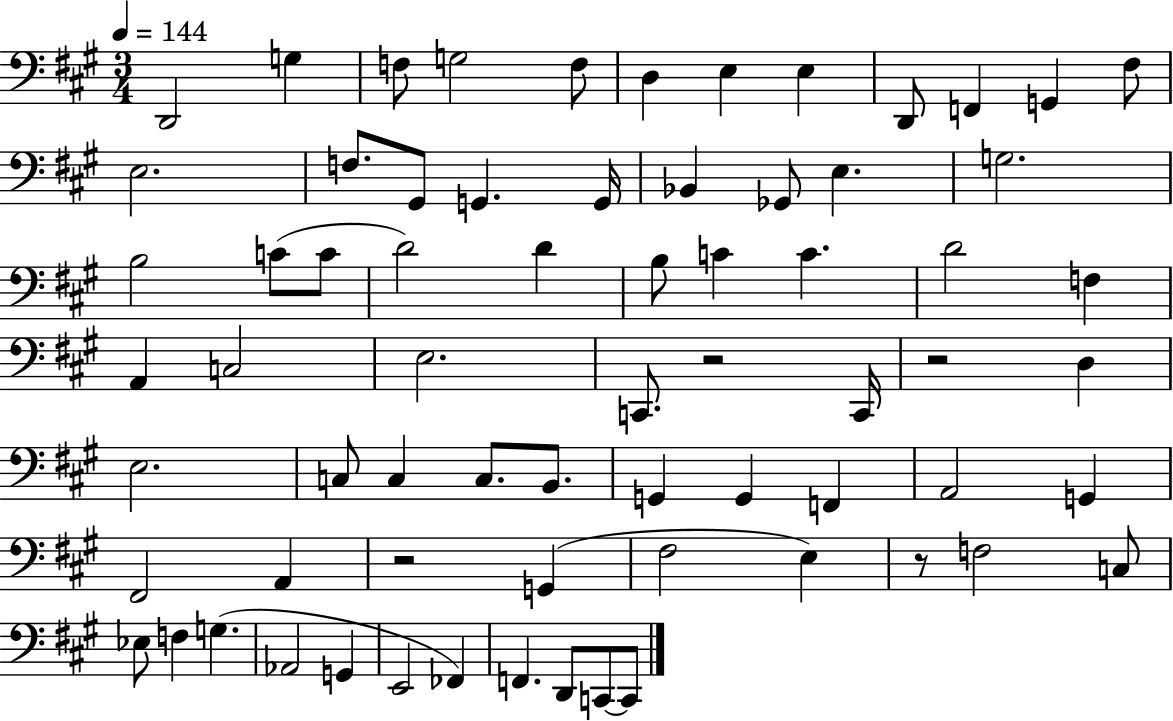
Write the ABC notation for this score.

X:1
T:
M:3/4
L:1/8
Q:1/4=144
K:A clef=bass
D,,4 =G,2 | =F, =G,4 =F, | D,2 E,2 E,2 | D,, =F,,2 =G,,2 ^F, |
E,6 | =F,3/2 G,, =G,,3 =G,,/2 | _B,,2 _G,, E,3 | =G,6 |
B,4 (=C =C | D4) D2 | B, =C2 =C3 | D4 =F,2 |
A,,2 =C,4 | E,6 | =C,,3/2 z4 =C,,/2 | z4 D,2 |
E,6 | =C, =C,2 =C,3/2 B,,3/2 | =G,,2 =G,,2 =F,,2 | A,,4 =G,,2 |
F,,4 A,,2 | z4 (=G,,2 | F,4 E,2) | z =F,4 =C, |
_E, =F,2 (=G,3 | _A,,4 =G,,2 | E,,4 _F,,2) | =F,,3 D,, =C,,- =C,, |]